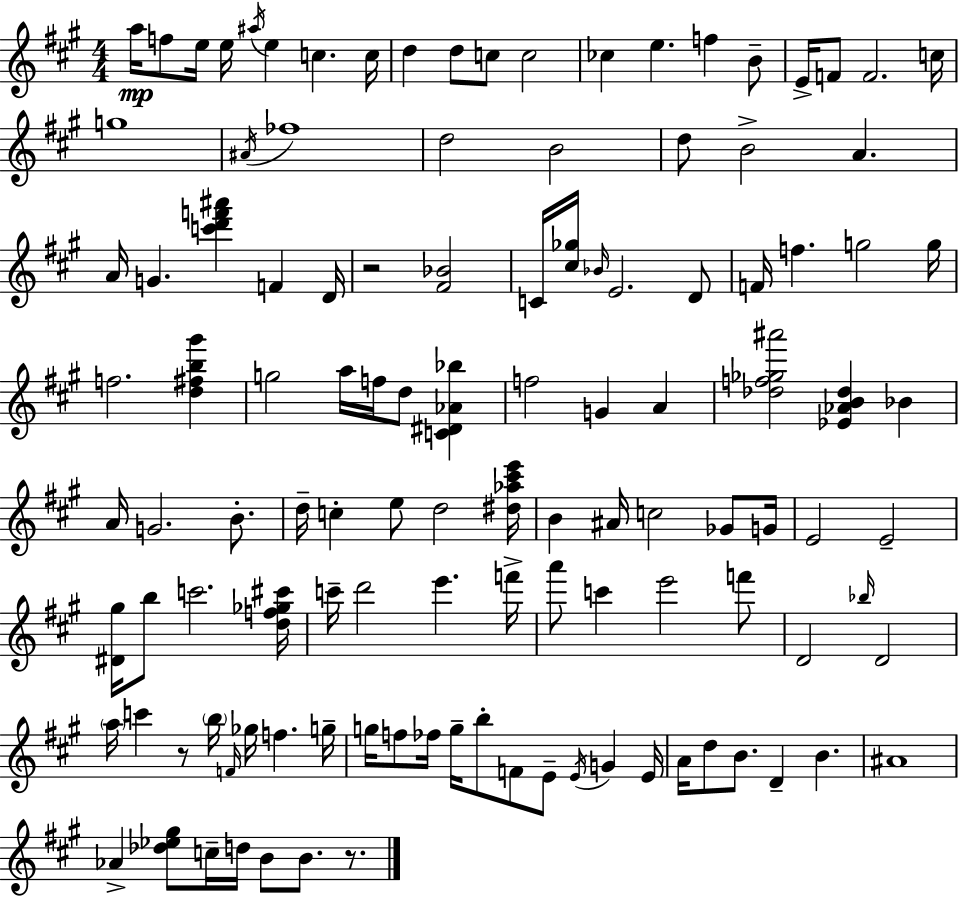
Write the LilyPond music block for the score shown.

{
  \clef treble
  \numericTimeSignature
  \time 4/4
  \key a \major
  a''16\mp f''8 e''16 e''16 \acciaccatura { ais''16 } e''4 c''4. c''16 | d''4 d''8 c''8 c''2 | ces''4 e''4. f''4 b'8-- | e'16-> f'8 f'2. c''16 | \break g''1 | \acciaccatura { ais'16 } fes''1 | d''2 b'2 | d''8 b'2-> a'4. | \break a'16 g'4. <c''' d''' f''' ais'''>4 f'4 d'16 | r2 <fis' bes'>2 | c'16 <cis'' ges''>16 \grace { bes'16 } e'2. d'8 | f'16 f''4. g''2 g''16 | \break f''2. <d'' fis'' b'' gis'''>4 | g''2 a''16 f''16 d''8 <c' dis' aes' bes''>4 | f''2 g'4 a'4 | <des'' f'' ges'' ais'''>2 <ees' aes' b' des''>4 bes'4 | \break a'16 g'2. b'8.-. | d''16-- c''4-. e''8 d''2 <dis'' aes'' cis''' e'''>16 | b'4 ais'16 c''2 ges'8 g'16 | e'2 e'2-- | \break <dis' gis''>16 b''8 c'''2. <d'' f'' ges'' cis'''>16 | c'''16-- d'''2 e'''4. f'''16-> | a'''8 c'''4 e'''2 f'''8 | d'2 \grace { bes''16 } d'2 | \break \parenthesize a''16 c'''4 r8 \parenthesize b''16 \grace { f'16 } ges''16 f''4. g''16-- | g''16 f''8 fes''16 g''16-- b''8-. f'8 e'8-- \acciaccatura { e'16 } g'4 e'16 | a'16 d''8 b'8. d'4-- b'4. | ais'1 | \break aes'4-> <des'' ees'' gis''>8 c''16-- d''16 b'8 b'8. r8. | \bar "|."
}